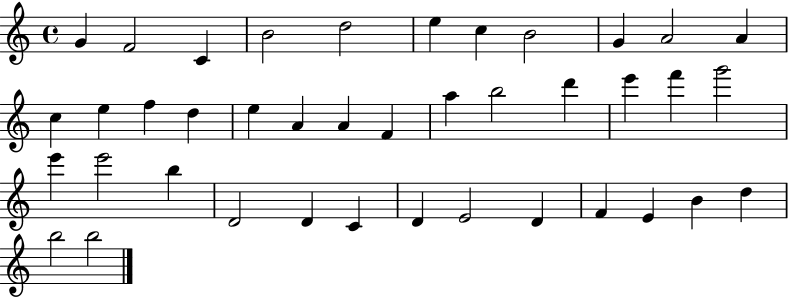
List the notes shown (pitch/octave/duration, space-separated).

G4/q F4/h C4/q B4/h D5/h E5/q C5/q B4/h G4/q A4/h A4/q C5/q E5/q F5/q D5/q E5/q A4/q A4/q F4/q A5/q B5/h D6/q E6/q F6/q G6/h E6/q E6/h B5/q D4/h D4/q C4/q D4/q E4/h D4/q F4/q E4/q B4/q D5/q B5/h B5/h